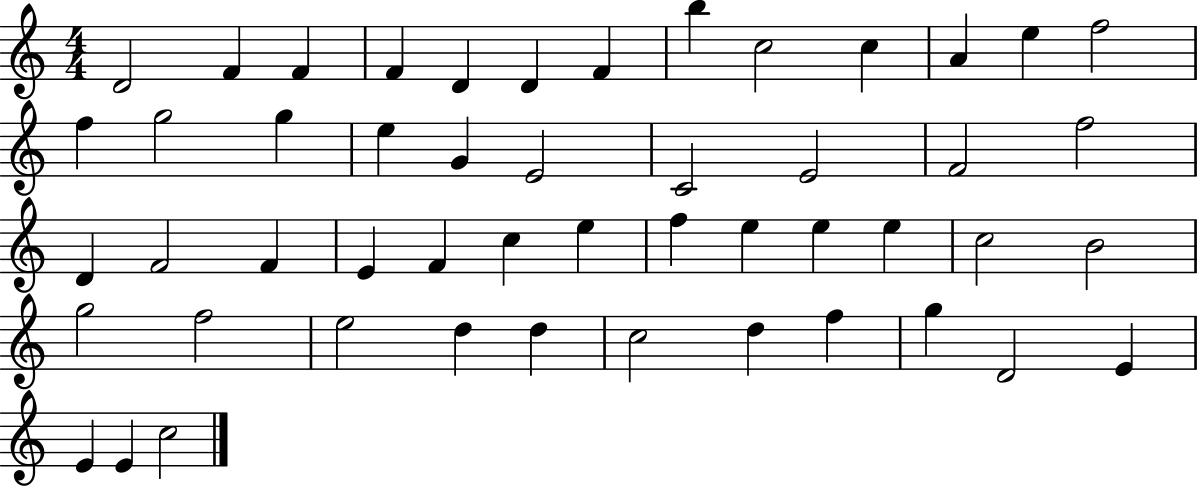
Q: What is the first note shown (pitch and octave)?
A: D4